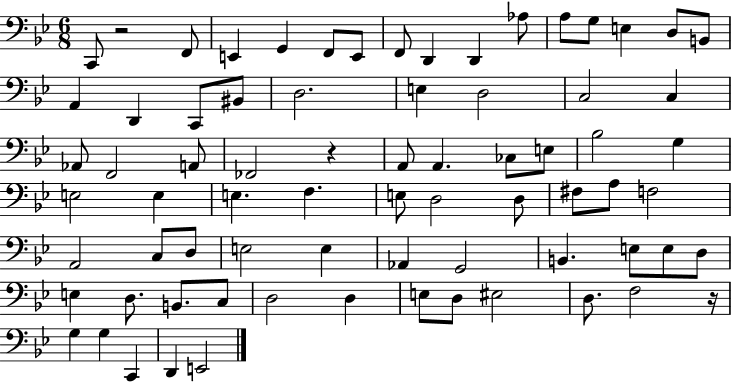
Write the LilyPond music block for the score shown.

{
  \clef bass
  \numericTimeSignature
  \time 6/8
  \key bes \major
  c,8 r2 f,8 | e,4 g,4 f,8 e,8 | f,8 d,4 d,4 aes8 | a8 g8 e4 d8 b,8 | \break a,4 d,4 c,8 bis,8 | d2. | e4 d2 | c2 c4 | \break aes,8 f,2 a,8 | fes,2 r4 | a,8 a,4. ces8 e8 | bes2 g4 | \break e2 e4 | e4. f4. | e8 d2 d8 | fis8 a8 f2 | \break a,2 c8 d8 | e2 e4 | aes,4 g,2 | b,4. e8 e8 d8 | \break e4 d8. b,8. c8 | d2 d4 | e8 d8 eis2 | d8. f2 r16 | \break g4 g4 c,4 | d,4 e,2 | \bar "|."
}